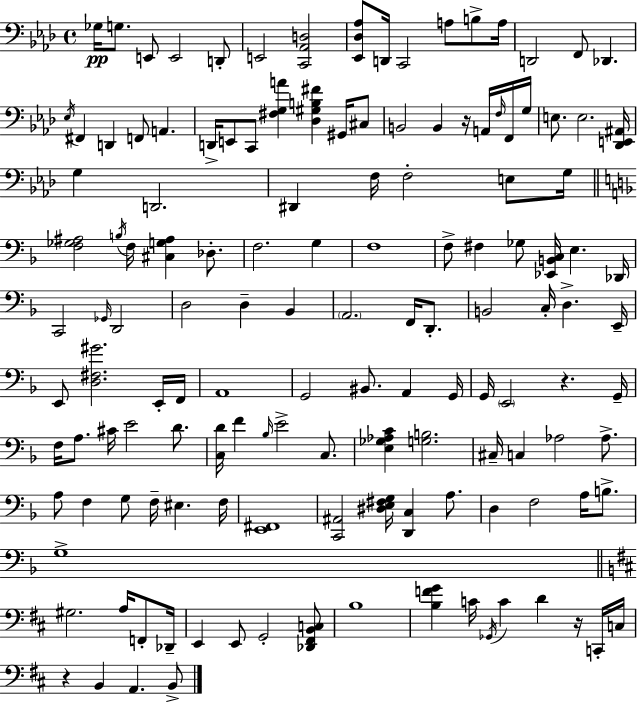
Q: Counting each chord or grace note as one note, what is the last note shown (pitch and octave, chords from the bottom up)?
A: B2